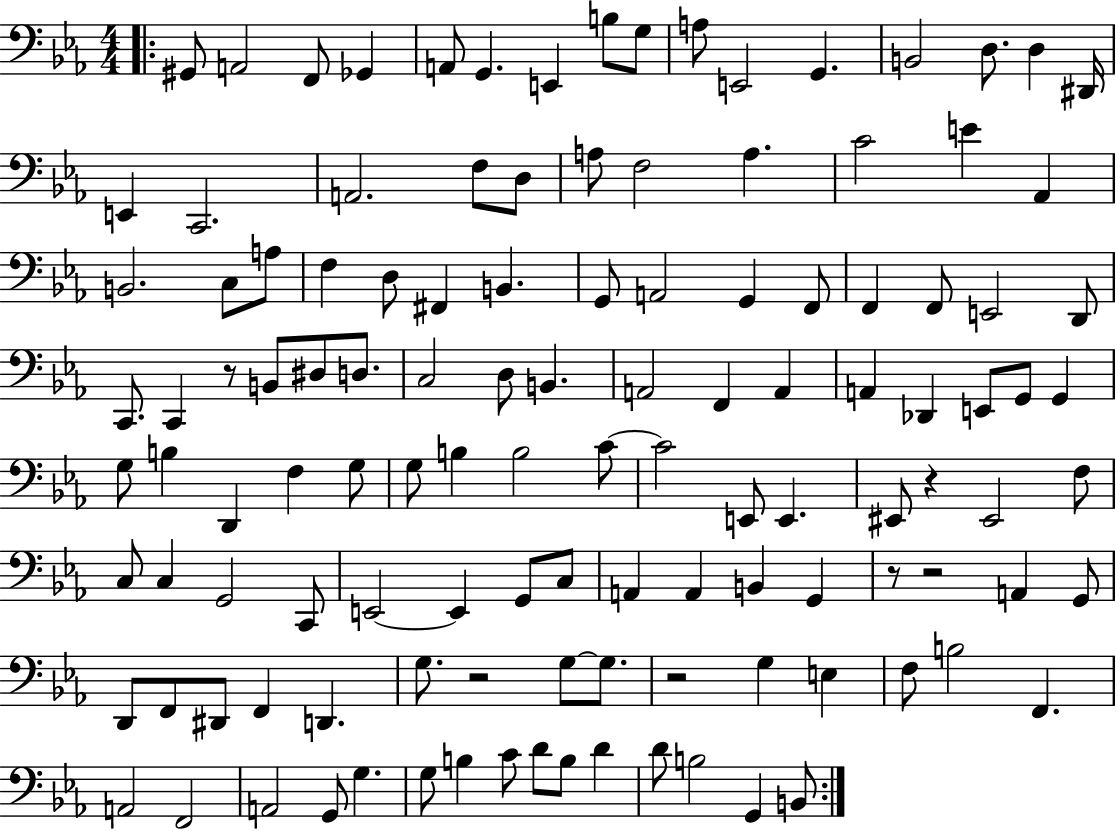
{
  \clef bass
  \numericTimeSignature
  \time 4/4
  \key ees \major
  \repeat volta 2 { \bar ".|:" gis,8 a,2 f,8 ges,4 | a,8 g,4. e,4 b8 g8 | a8 e,2 g,4. | b,2 d8. d4 dis,16 | \break e,4 c,2. | a,2. f8 d8 | a8 f2 a4. | c'2 e'4 aes,4 | \break b,2. c8 a8 | f4 d8 fis,4 b,4. | g,8 a,2 g,4 f,8 | f,4 f,8 e,2 d,8 | \break c,8. c,4 r8 b,8 dis8 d8. | c2 d8 b,4. | a,2 f,4 a,4 | a,4 des,4 e,8 g,8 g,4 | \break g8 b4 d,4 f4 g8 | g8 b4 b2 c'8~ | c'2 e,8 e,4. | eis,8 r4 eis,2 f8 | \break c8 c4 g,2 c,8 | e,2~ e,4 g,8 c8 | a,4 a,4 b,4 g,4 | r8 r2 a,4 g,8 | \break d,8 f,8 dis,8 f,4 d,4. | g8. r2 g8~ g8. | r2 g4 e4 | f8 b2 f,4. | \break a,2 f,2 | a,2 g,8 g4. | g8 b4 c'8 d'8 b8 d'4 | d'8 b2 g,4 b,8 | \break }
}